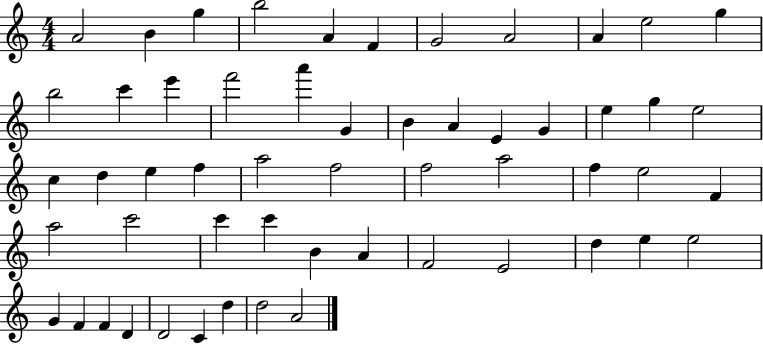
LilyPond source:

{
  \clef treble
  \numericTimeSignature
  \time 4/4
  \key c \major
  a'2 b'4 g''4 | b''2 a'4 f'4 | g'2 a'2 | a'4 e''2 g''4 | \break b''2 c'''4 e'''4 | f'''2 a'''4 g'4 | b'4 a'4 e'4 g'4 | e''4 g''4 e''2 | \break c''4 d''4 e''4 f''4 | a''2 f''2 | f''2 a''2 | f''4 e''2 f'4 | \break a''2 c'''2 | c'''4 c'''4 b'4 a'4 | f'2 e'2 | d''4 e''4 e''2 | \break g'4 f'4 f'4 d'4 | d'2 c'4 d''4 | d''2 a'2 | \bar "|."
}